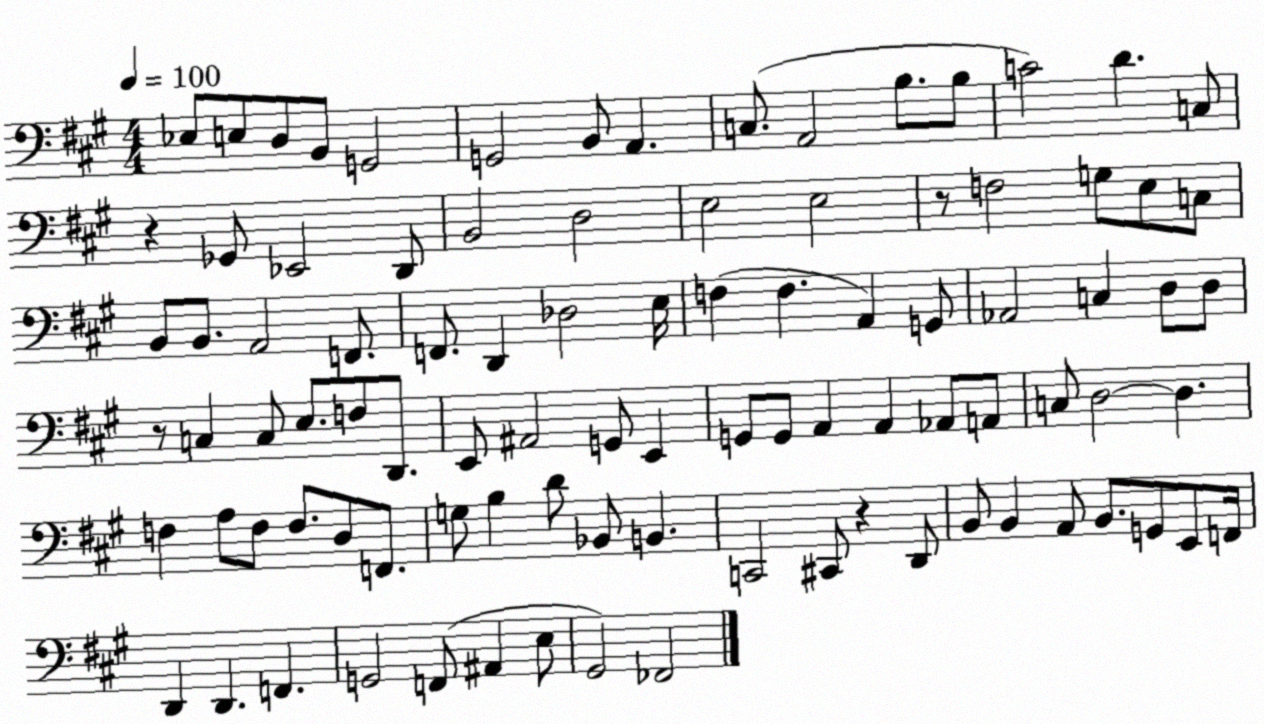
X:1
T:
M:4/4
L:1/8
Q:1/4=100
K:A clef=bass
_E, =E, D, B,, =G,,4 | =G,,4 B,, A,,3 | (=C,3/2 A,,4 B,3/2 B, | =C4) D3 =C, |
z2 _G,, _E,,4 D,, | B,,4 D,4 | E,4 E,4 | z =F,4 =G, E, =C, |
B,, B,,3/2 A,,4 =F,,3/2 | =F,,3/2 D,,2 _D,4 E,/2 | (=F,2 =F,3 A,,2) =G,, | _A,,4 =C,2 D, D, |
z =C,2 =C, E,3/2 =F, D,,3/2 | E,, ^A,,4 =G,, E,,2 | =G,, =G,, A,,2 A,,2 _A,, =A,, | =C, D,4- D,3 |
=F,2 A, =F, =F,3/2 D, =F,,3/2 | =G, B,2 D _B,, =B,,3 | =C,,4 ^C,, z2 D,, | B,, B,,2 A,, B,,3/2 =G,, E,, =F,,/2 |
D,,2 D,,3 =F,,3 | =G,,4 (=F,, ^A,,2 E, | G,,4) _F,,4 |]